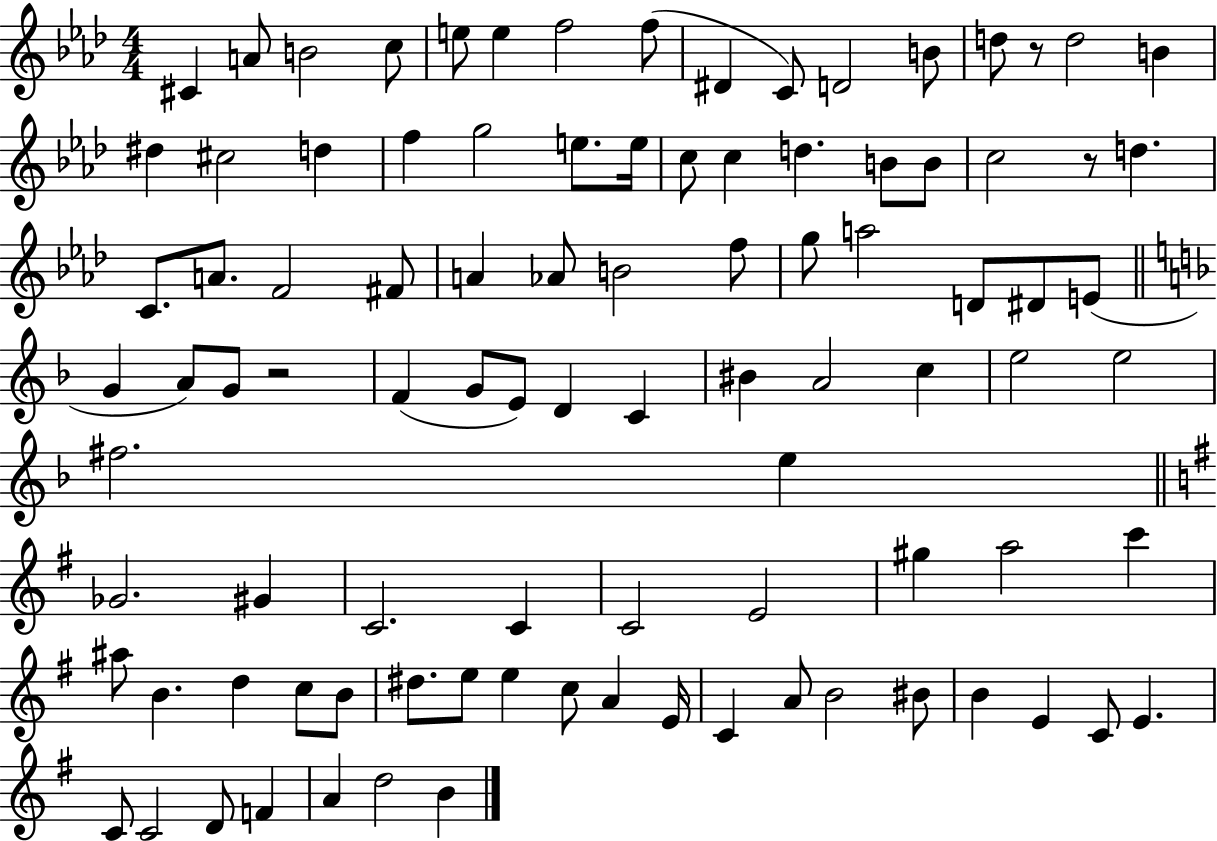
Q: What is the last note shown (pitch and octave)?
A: B4